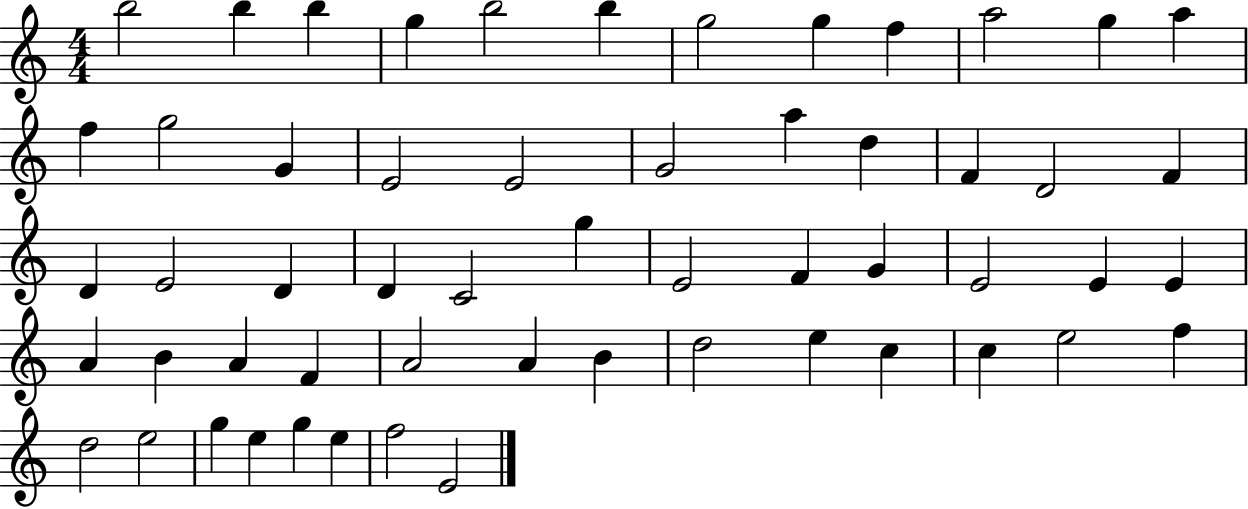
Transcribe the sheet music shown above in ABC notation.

X:1
T:
M:4/4
L:1/8
K:C
b4 b2 b2 | g2 b4 b2 | g4 g2 f2 | a4 g2 a2 |
f2 g4 G2 | E4 E4 | G4 a2 d2 | F2 D4 F2 |
D2 E4 D2 | D2 C4 g2 | E4 F2 G2 | E4 E2 E2 |
A2 B2 A2 F2 | A4 A2 B2 | d4 e2 c2 | c2 e4 f2 |
d4 e4 | g2 e2 g2 e2 | f4 E4 |]